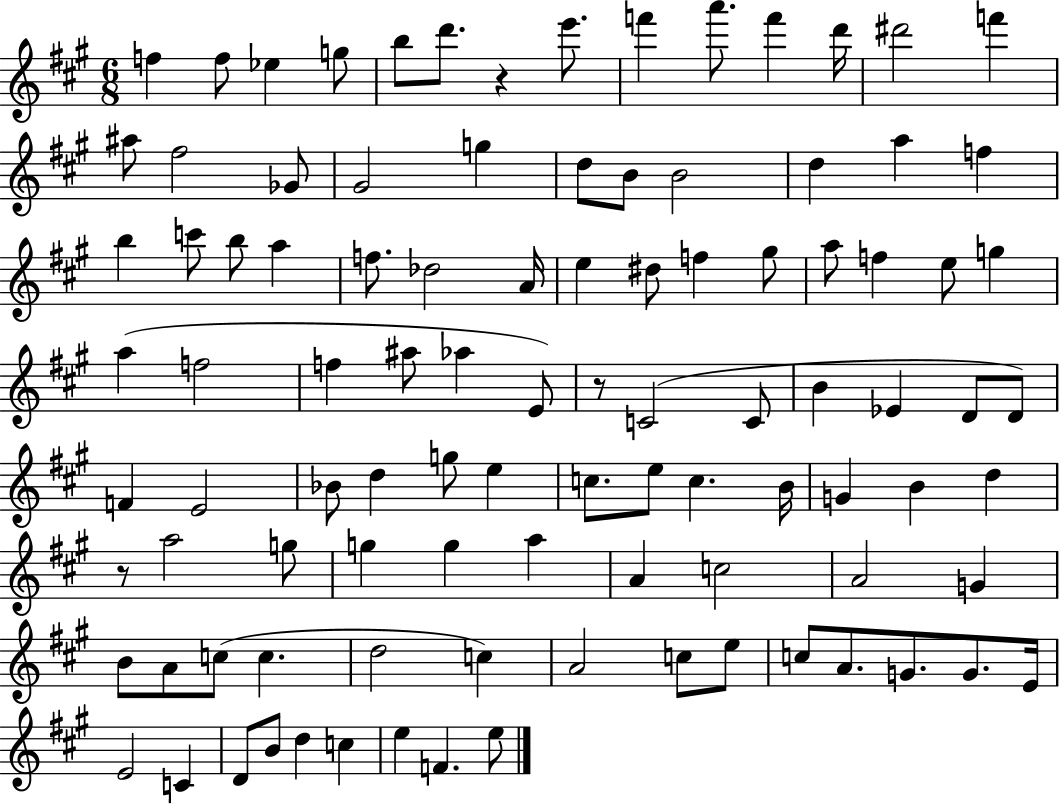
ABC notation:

X:1
T:
M:6/8
L:1/8
K:A
=f2 =f _e2 =g | b d'3/2 z2 e'3/2 | =f'2 a'3/2 =f'2 d'/2 | ^d'4 =f'2 |
^a f4 _G | G4 =g2 | d B B4 | d2 a2 =f2 |
b2 =c' b a2 | =f3/2 _d4 A/2 | e2 ^d =f2 g | a =f2 e =g2 |
(a2 =f4 | =f2 ^a _a2 E) | z (=C4 =C | B2 _E2 D D) |
=F2 E4 | _B d2 =g e2 | =c3/2 e =c3 B/2 | =G2 B2 d2 |
z a4 =g | =g2 =g2 a2 | A2 =c4 | A4 =G2 |
B A (=c =c3 | d4 =c2) | A4 =c e | =c A3/2 =G3/2 =G3/2 E/2 |
E4 =C2 | D B d2 =c2 | e2 =F3 e |]